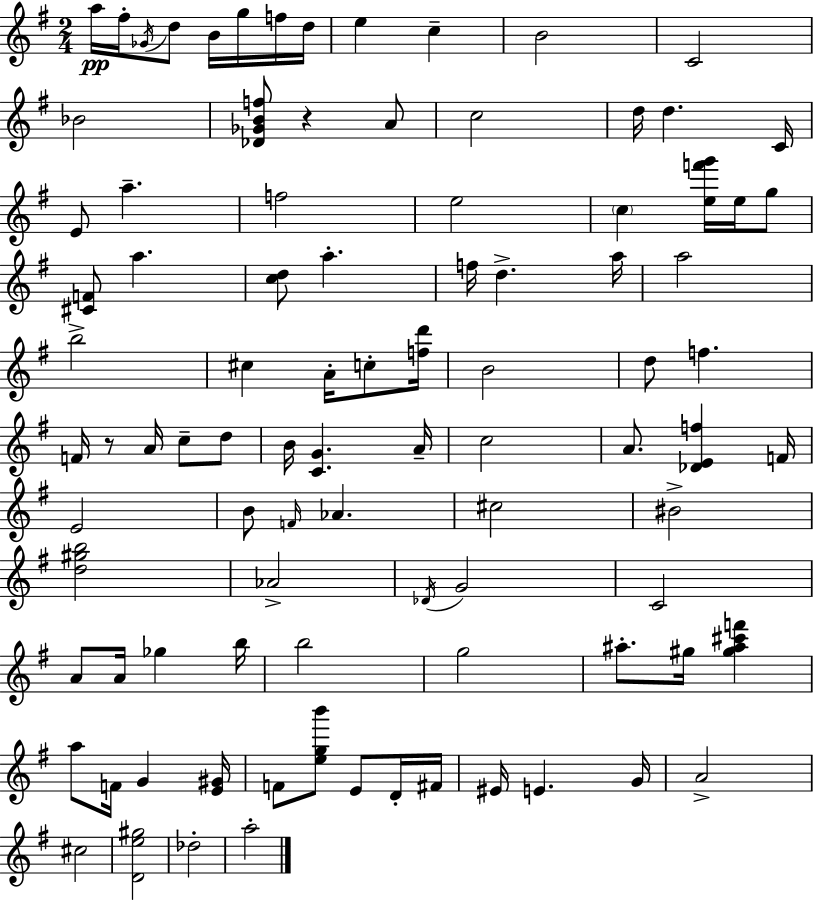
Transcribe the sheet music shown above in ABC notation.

X:1
T:
M:2/4
L:1/8
K:G
!pp!a/2 .f/2 {/_G/2} d B/2 =g/2 =f/2 d/2 | e2 !tenuto!c2 | B4 | C4 |
_B4 | [_D_GB=f] z2 A | c4 | d/2 d3 C/2 |
E !tenuto!a3 | =f4 | e4 | c2 [e=f'g']/2 e/2 g |
[^C=F] a3 | [cd] .a3 | =f/2 !accent!d3 a/2 | a4 |
!accent!b4 | ^c2 .A/2 .=c [=fd']/2 | B4 | d =f3 |
=F/2 z A/2 !tenuto!c d | B/2 [CG]3 !tenuto!A/2 | c4 | A3/2 [_DE=f]2 =F/2 |
E4 | B {=F/2} _A3 | ^c4 | !accent!^B4 |
[d^gb]4 | !accent!_A4 | {/_D/2} G4 | C4 |
A A/2 _g2 b/2 | b4 | g4 | .^a3/2 ^g/2 [^g^a^c'=f']2 |
a =F/2 G2 [E^G]/2 | =F [egb'] E .D/2 ^F/2 | ^E/2 =E3 G/2 | !accent!A4 |
^c4 | [De^g]4 | ._d4 | .a4 |]